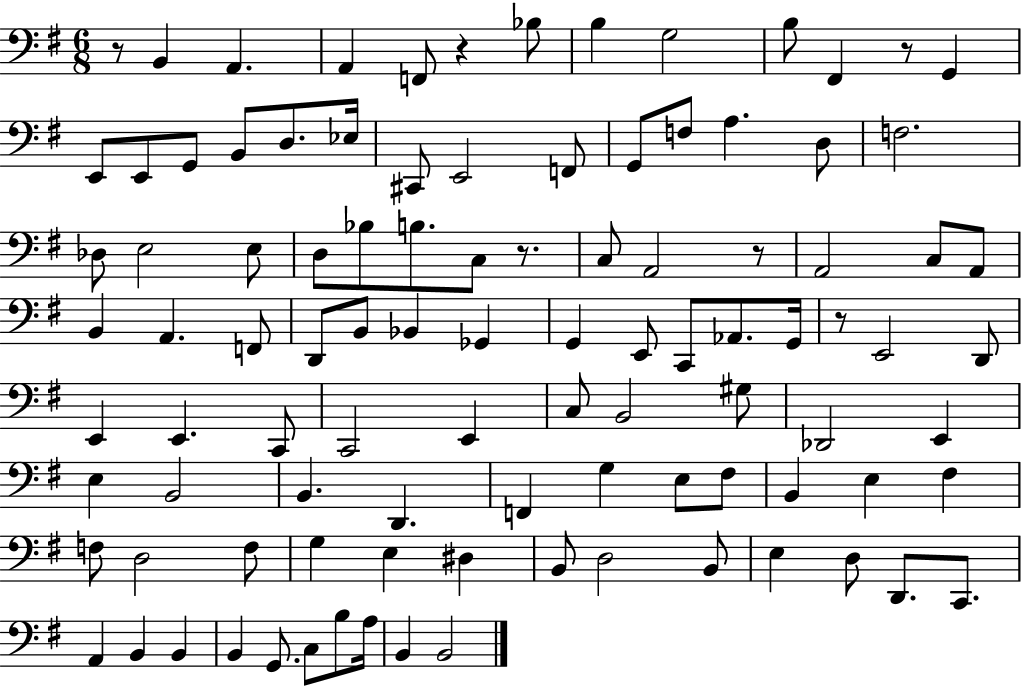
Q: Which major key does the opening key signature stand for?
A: G major